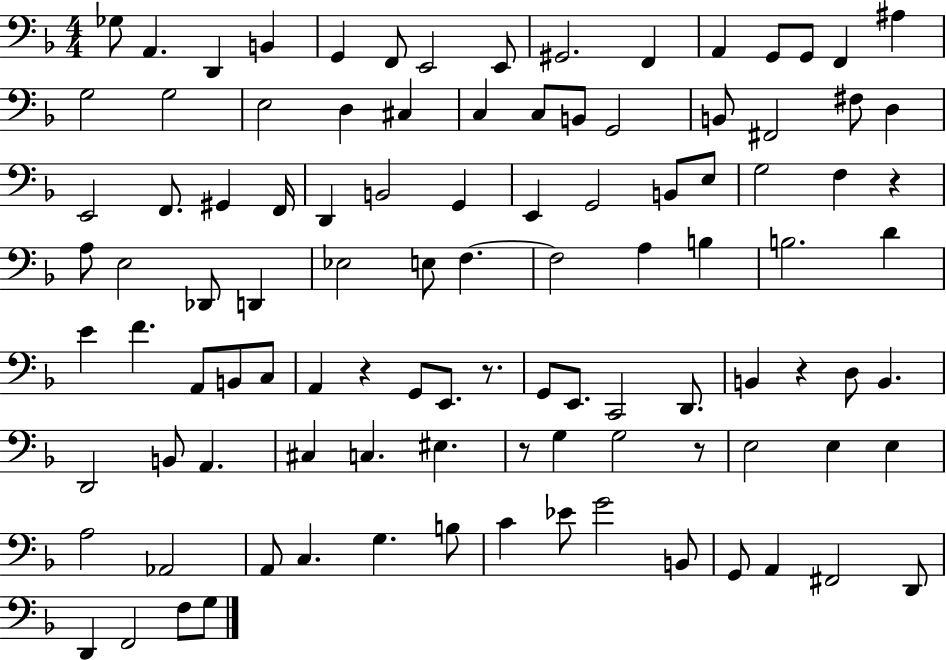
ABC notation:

X:1
T:
M:4/4
L:1/8
K:F clef=bass
_G, A,,3 D,,2 =B,,2 | G,,2 F,, E,,4 E,, | ^G,,6 F,,2 | A,,2 G,, G,, F,,2 ^A,2 |
G,4 G,4 | E,4 D,2 ^C,2 | C,2 C, =B,, G,,4 | =B,, ^F,,4 ^F, D,2 |
E,,4 F,,3/2 ^G,,2 F,,/2 | D,,2 =B,,4 G,,2 | E,,2 G,,4 =B,, E, | G,4 F,2 z2 |
A, E,4 _D,, =D,,2 | _E,4 =E, F,3- | F,4 A,2 =B,2 | =B,6 D2 |
E2 F3 A,, =B,, C, | A,,2 z2 G,, E,,3/2 z3/2 | G,, E,,3/2 C,,4 D,,3/2 | =B,,2 z2 D, =B,,3 |
D,,4 =B,, A,,3 | ^C,2 =C,3 ^E,3 | z G,2 G,4 z | E,4 E,2 E,2 |
A,4 _A,,4 | A,, C,3 G,3 =B, | C2 _E G4 =B,, | G,, A,,2 ^F,,4 D,, |
D,,2 F,,4 F, G, |]